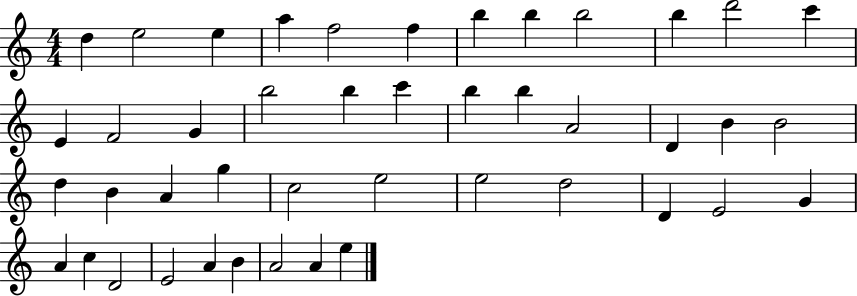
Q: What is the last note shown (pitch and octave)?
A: E5